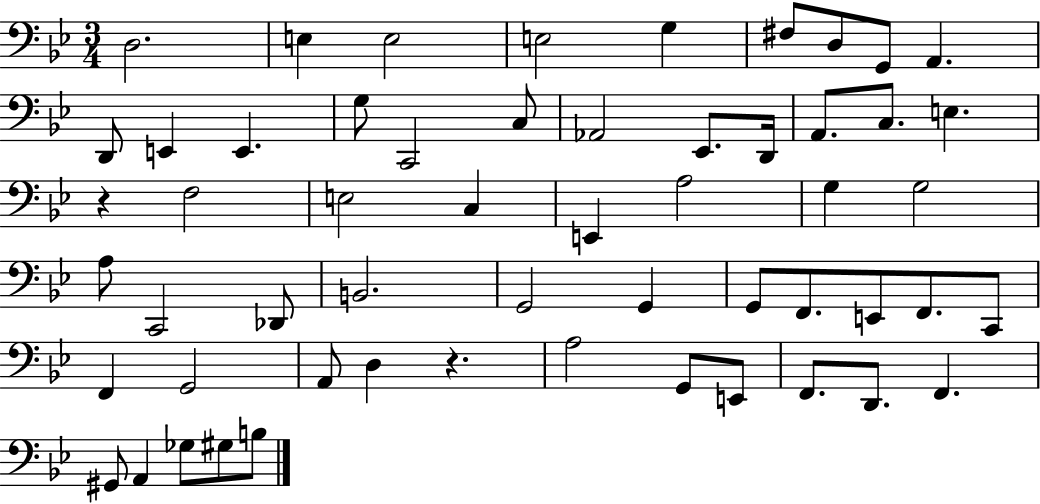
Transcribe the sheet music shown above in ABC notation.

X:1
T:
M:3/4
L:1/8
K:Bb clef=bass
D,6 | =E,2 =E,4 | =E,4 G,2 | ^F, D, G,, A,,3 |
D,, =E,,2 =E,,3 | G, C,,4 C, | _A,,4 E,,3/2 D,,/2 | A,,3/2 C,3/2 =E,3 |
z2 F,4 | =E,4 C,2 | =E,,2 A,4 | G,2 G,4 |
A, C,,4 _D,, | =B,,6 | G,,4 G,,2 | G,, F,,3/2 =E,, F,,3/2 C,, |
F,,2 G,,4 | A,, D,2 z3 | A,4 G,, =E,, | F,,3/2 D,,3/2 F,,3 |
^G,, A,,2 _G, ^G, =B, |]